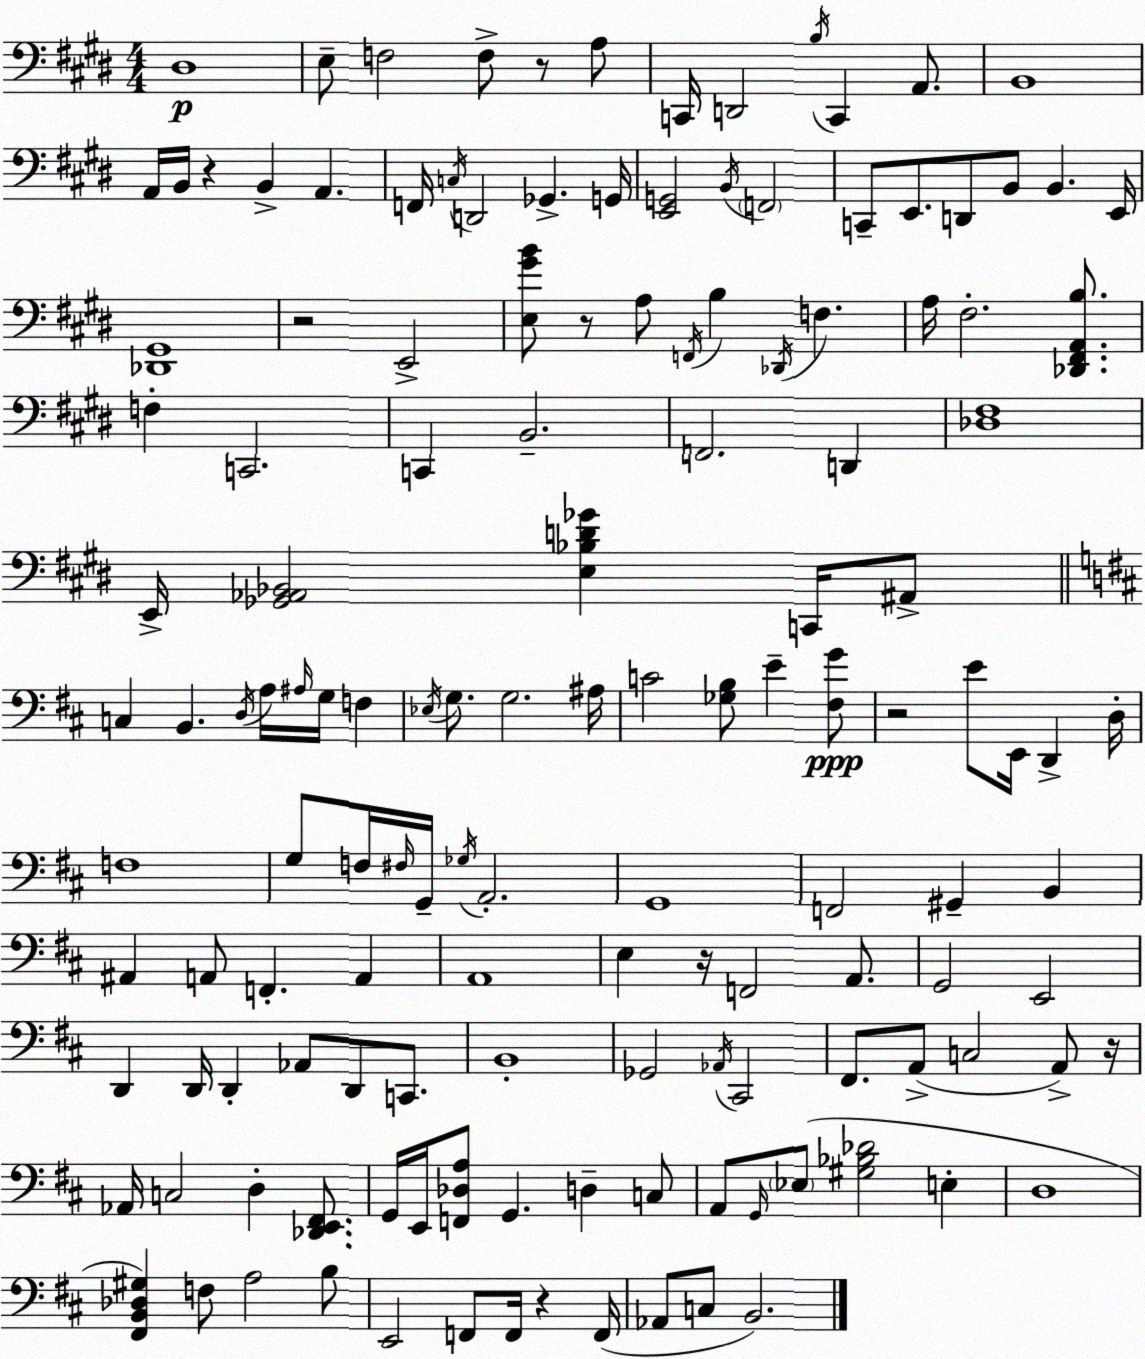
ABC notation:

X:1
T:
M:4/4
L:1/8
K:E clef=bass
!p!D,8 | !tenuto!E, =F,4 !accent!=F, z A, | =C,,/2 =D,,4 {/B,/2} =C,,2 A,,3/2 | B,,8 |
A,,/2 B,,/2 z2 !accent!B,,2 A,,3 | =F,,/2 {/=C,/2} =D,,4 !accent!_G,,3 =G,,/2 | [E,,=G,,]4 {/B,,/2} =F,,4 | !tenuto!=C,, E,,3/2 =D,, B,, B,,3 E,,/2 |
[_D,,G,,]8 | z4 !accent!E,,4 | [E,GB] z A, {/=F,,/2} B,2 {/_D,,/2} =F,3 | A,/2 .F,6 [_D,,F,,A,,B,]3/2 |
.=F,2 =C,,6 | =C,,2 !tenuto!B,,6 | =F,,6 =D,,2 | [_D,F,]8 |
!accent!E,,/2 [_G,,_A,,_B,,]4 [E,_B,=D_G]2 =C,,/2 !accent!^A,, ||
K:D clef=bass
=C,2 B,,3 {/D,/2} A,/2 {^A,/2} G,/2 =F,2 | {/_E,/2} G,3/2 G,6 ^A,/2 | =C4 [_G,B,] !tenuto!E2 !ppp![F,=G] | z4 E E,,/2 !accent!D,,2 .D,/2 |
=F,8 | G, =F,/2 {^F,/2} !tenuto!G,,/2 {/_G,/2} .A,,6 | G,,8 | =F,,4 !tenuto!^G,,2 B,,2 |
^A,,2 =A,, .=F,,3 =A,,2 | A,,8 | E,2 z/2 =F,,4 A,,3/2 | G,,4 E,,4 |
D,,2 D,,/2 .D,,2 _A,, D,, =C,,3/2 | .B,,8 | _G,,4 {/_A,,/2} C,,4 | F,,3/2 (!accent!A,, =C,4 !accent!A,,) z/2 |
_A,,/2 =C,4 .D,2 [_D,,E,,F,,]3/2 | G,,/2 E,,/2 [=F,,_D,A,] G,,3 !tenuto!=D,2 =C, | A,, {G,,/2} (_E, [^G,_B,_D]4 .=E,2 | D,8 |
[F,,B,,_D,^G,]2) =F, A,4 B, | E,,4 =F,, =F,,/2 z2 (=F,,/2 | _A,, =C, B,,6) |]